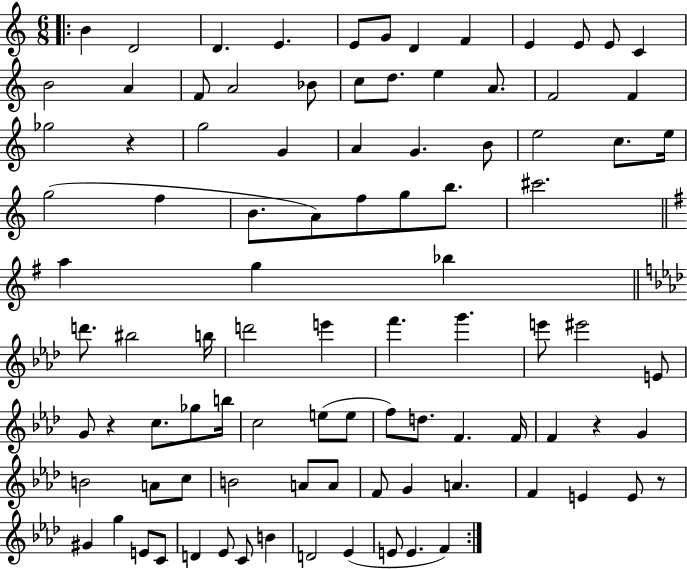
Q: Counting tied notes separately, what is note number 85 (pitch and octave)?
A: C4